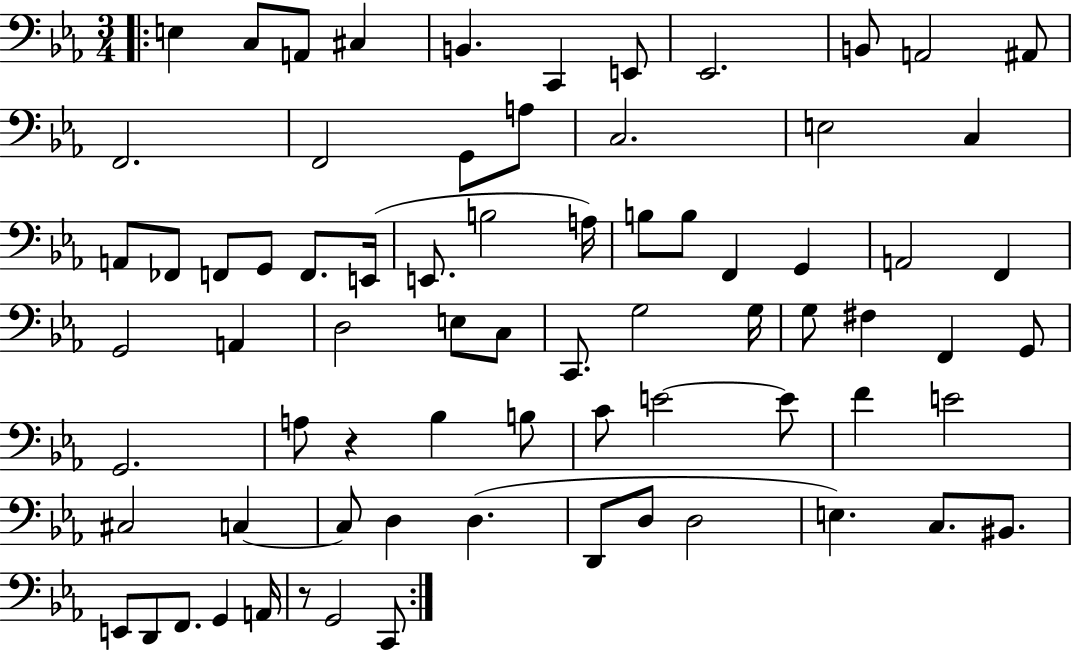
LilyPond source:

{
  \clef bass
  \numericTimeSignature
  \time 3/4
  \key ees \major
  \repeat volta 2 { \bar ".|:" e4 c8 a,8 cis4 | b,4. c,4 e,8 | ees,2. | b,8 a,2 ais,8 | \break f,2. | f,2 g,8 a8 | c2. | e2 c4 | \break a,8 fes,8 f,8 g,8 f,8. e,16( | e,8. b2 a16) | b8 b8 f,4 g,4 | a,2 f,4 | \break g,2 a,4 | d2 e8 c8 | c,8. g2 g16 | g8 fis4 f,4 g,8 | \break g,2. | a8 r4 bes4 b8 | c'8 e'2~ e'8 | f'4 e'2 | \break cis2 c4~ | c8 d4 d4.( | d,8 d8 d2 | e4.) c8. bis,8. | \break e,8 d,8 f,8. g,4 a,16 | r8 g,2 c,8 | }
}